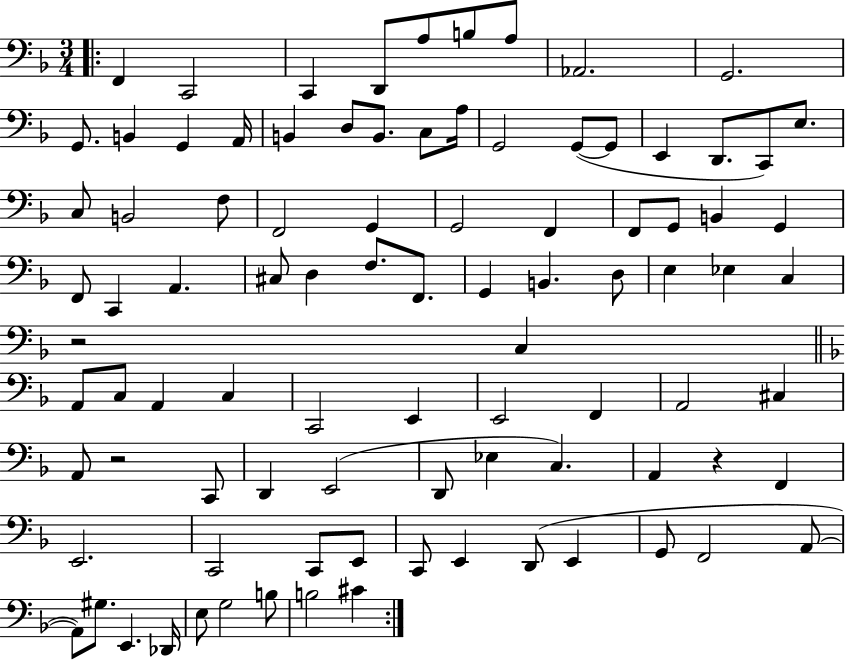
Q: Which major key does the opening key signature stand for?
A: F major